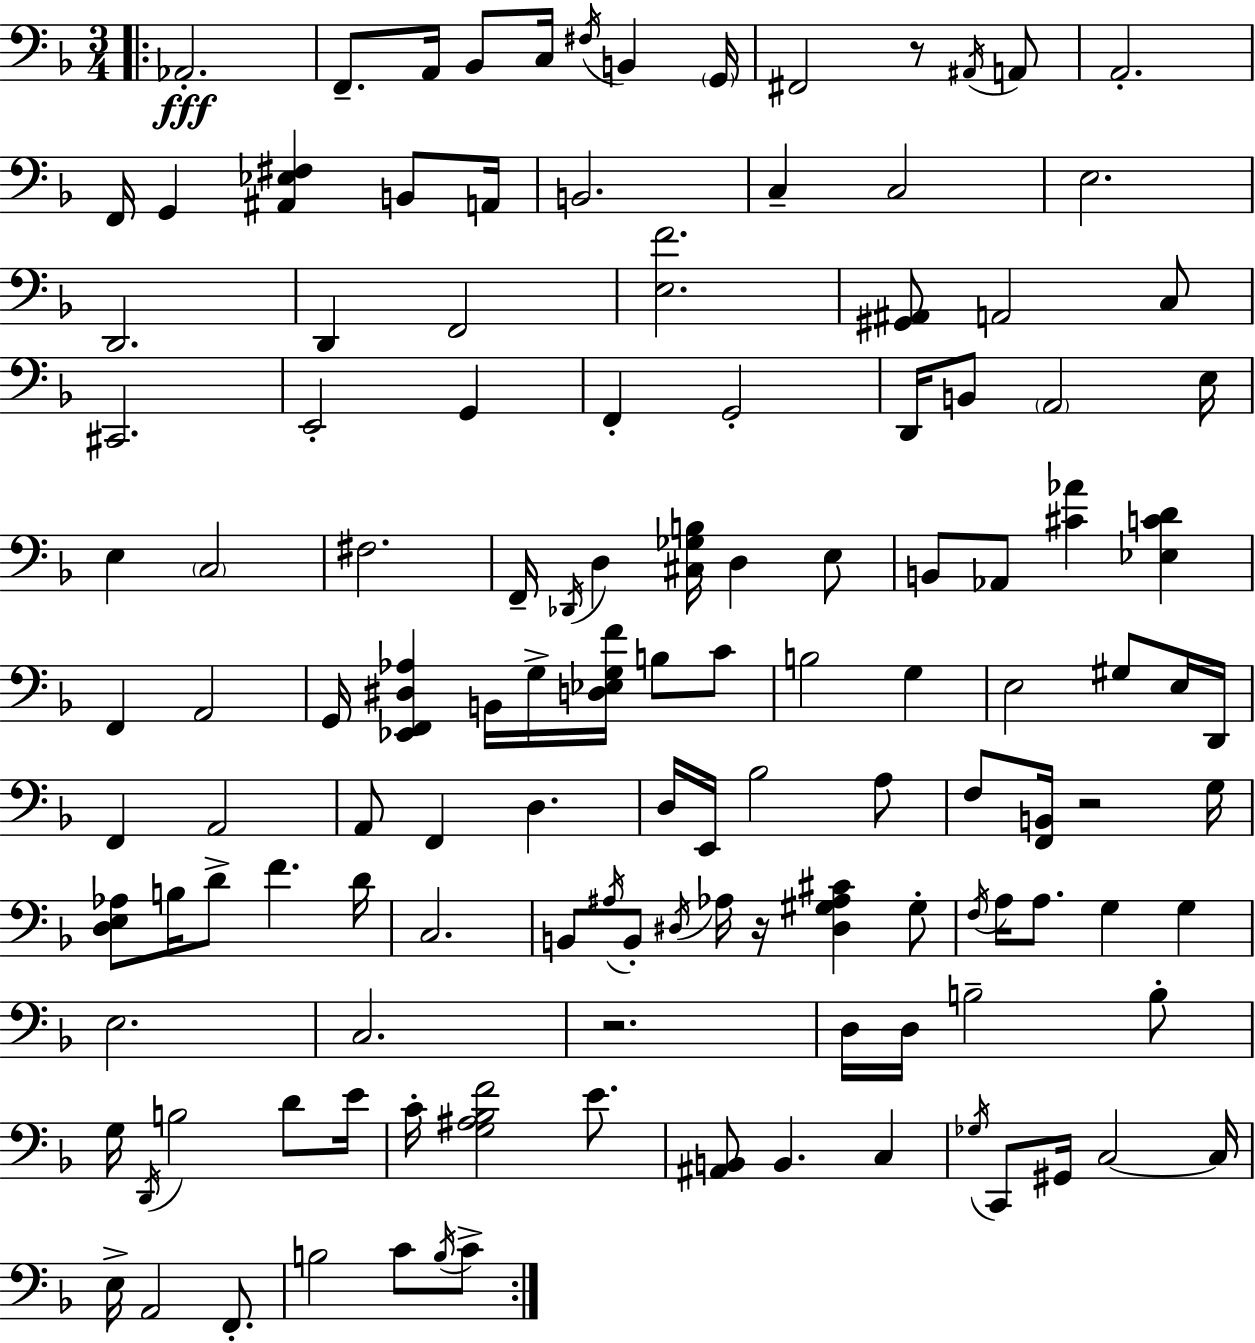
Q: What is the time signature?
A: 3/4